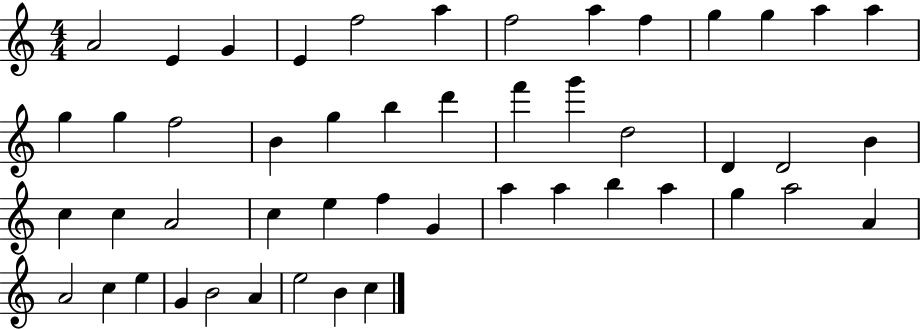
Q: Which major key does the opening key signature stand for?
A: C major